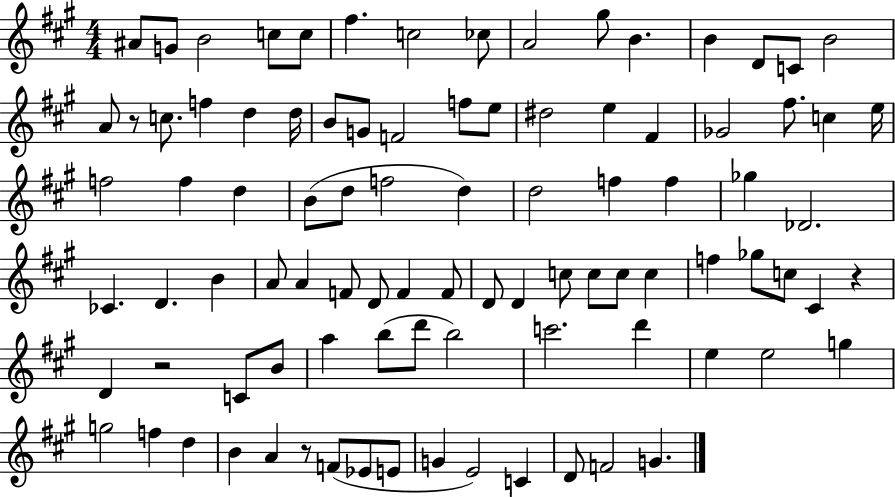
{
  \clef treble
  \numericTimeSignature
  \time 4/4
  \key a \major
  ais'8 g'8 b'2 c''8 c''8 | fis''4. c''2 ces''8 | a'2 gis''8 b'4. | b'4 d'8 c'8 b'2 | \break a'8 r8 c''8. f''4 d''4 d''16 | b'8 g'8 f'2 f''8 e''8 | dis''2 e''4 fis'4 | ges'2 fis''8. c''4 e''16 | \break f''2 f''4 d''4 | b'8( d''8 f''2 d''4) | d''2 f''4 f''4 | ges''4 des'2. | \break ces'4. d'4. b'4 | a'8 a'4 f'8 d'8 f'4 f'8 | d'8 d'4 c''8 c''8 c''8 c''4 | f''4 ges''8 c''8 cis'4 r4 | \break d'4 r2 c'8 b'8 | a''4 b''8( d'''8 b''2) | c'''2. d'''4 | e''4 e''2 g''4 | \break g''2 f''4 d''4 | b'4 a'4 r8 f'8( ees'8 e'8 | g'4 e'2) c'4 | d'8 f'2 g'4. | \break \bar "|."
}